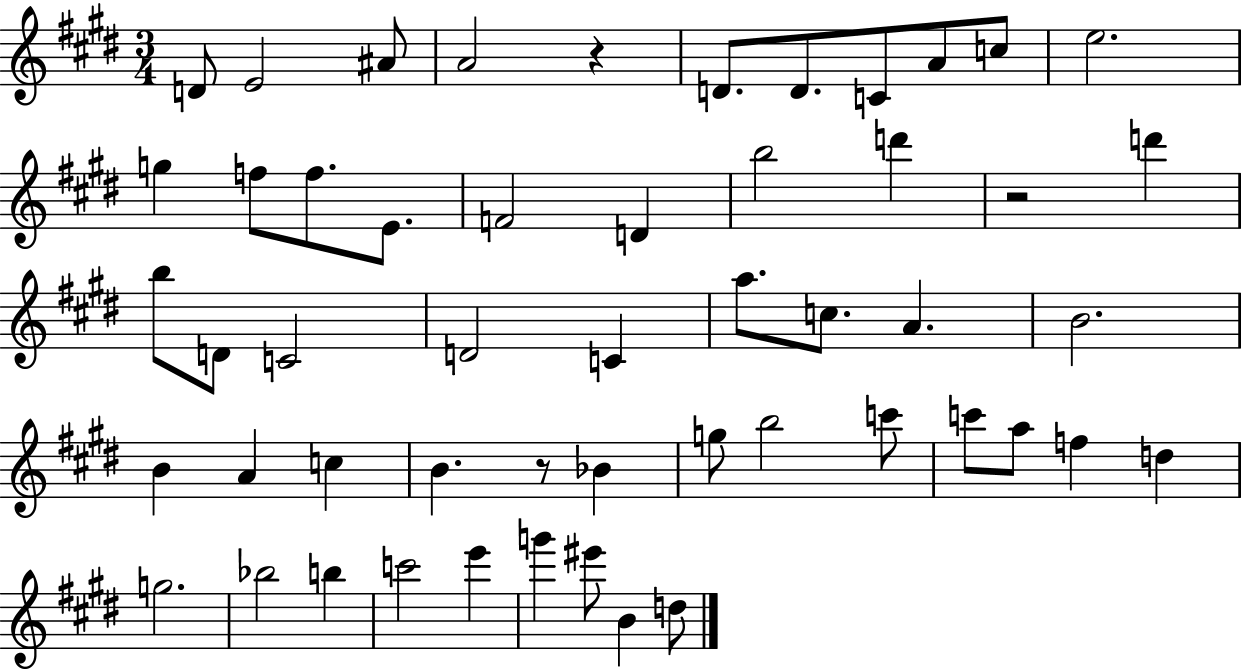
{
  \clef treble
  \numericTimeSignature
  \time 3/4
  \key e \major
  d'8 e'2 ais'8 | a'2 r4 | d'8. d'8. c'8 a'8 c''8 | e''2. | \break g''4 f''8 f''8. e'8. | f'2 d'4 | b''2 d'''4 | r2 d'''4 | \break b''8 d'8 c'2 | d'2 c'4 | a''8. c''8. a'4. | b'2. | \break b'4 a'4 c''4 | b'4. r8 bes'4 | g''8 b''2 c'''8 | c'''8 a''8 f''4 d''4 | \break g''2. | bes''2 b''4 | c'''2 e'''4 | g'''4 eis'''8 b'4 d''8 | \break \bar "|."
}